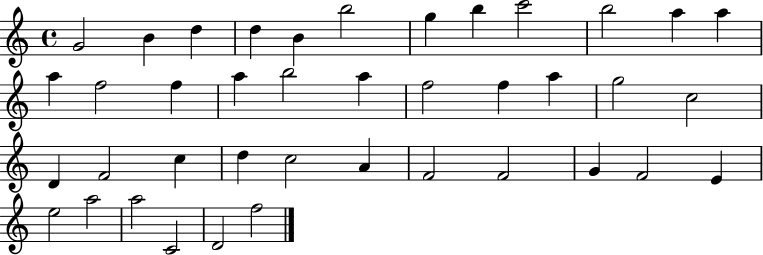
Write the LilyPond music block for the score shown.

{
  \clef treble
  \time 4/4
  \defaultTimeSignature
  \key c \major
  g'2 b'4 d''4 | d''4 b'4 b''2 | g''4 b''4 c'''2 | b''2 a''4 a''4 | \break a''4 f''2 f''4 | a''4 b''2 a''4 | f''2 f''4 a''4 | g''2 c''2 | \break d'4 f'2 c''4 | d''4 c''2 a'4 | f'2 f'2 | g'4 f'2 e'4 | \break e''2 a''2 | a''2 c'2 | d'2 f''2 | \bar "|."
}